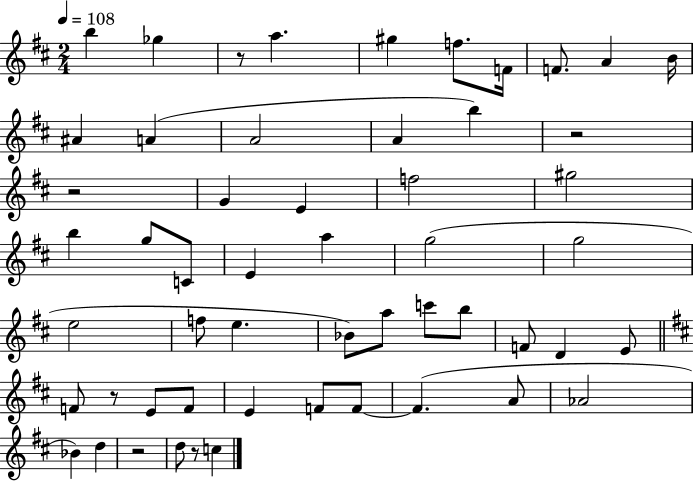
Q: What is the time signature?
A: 2/4